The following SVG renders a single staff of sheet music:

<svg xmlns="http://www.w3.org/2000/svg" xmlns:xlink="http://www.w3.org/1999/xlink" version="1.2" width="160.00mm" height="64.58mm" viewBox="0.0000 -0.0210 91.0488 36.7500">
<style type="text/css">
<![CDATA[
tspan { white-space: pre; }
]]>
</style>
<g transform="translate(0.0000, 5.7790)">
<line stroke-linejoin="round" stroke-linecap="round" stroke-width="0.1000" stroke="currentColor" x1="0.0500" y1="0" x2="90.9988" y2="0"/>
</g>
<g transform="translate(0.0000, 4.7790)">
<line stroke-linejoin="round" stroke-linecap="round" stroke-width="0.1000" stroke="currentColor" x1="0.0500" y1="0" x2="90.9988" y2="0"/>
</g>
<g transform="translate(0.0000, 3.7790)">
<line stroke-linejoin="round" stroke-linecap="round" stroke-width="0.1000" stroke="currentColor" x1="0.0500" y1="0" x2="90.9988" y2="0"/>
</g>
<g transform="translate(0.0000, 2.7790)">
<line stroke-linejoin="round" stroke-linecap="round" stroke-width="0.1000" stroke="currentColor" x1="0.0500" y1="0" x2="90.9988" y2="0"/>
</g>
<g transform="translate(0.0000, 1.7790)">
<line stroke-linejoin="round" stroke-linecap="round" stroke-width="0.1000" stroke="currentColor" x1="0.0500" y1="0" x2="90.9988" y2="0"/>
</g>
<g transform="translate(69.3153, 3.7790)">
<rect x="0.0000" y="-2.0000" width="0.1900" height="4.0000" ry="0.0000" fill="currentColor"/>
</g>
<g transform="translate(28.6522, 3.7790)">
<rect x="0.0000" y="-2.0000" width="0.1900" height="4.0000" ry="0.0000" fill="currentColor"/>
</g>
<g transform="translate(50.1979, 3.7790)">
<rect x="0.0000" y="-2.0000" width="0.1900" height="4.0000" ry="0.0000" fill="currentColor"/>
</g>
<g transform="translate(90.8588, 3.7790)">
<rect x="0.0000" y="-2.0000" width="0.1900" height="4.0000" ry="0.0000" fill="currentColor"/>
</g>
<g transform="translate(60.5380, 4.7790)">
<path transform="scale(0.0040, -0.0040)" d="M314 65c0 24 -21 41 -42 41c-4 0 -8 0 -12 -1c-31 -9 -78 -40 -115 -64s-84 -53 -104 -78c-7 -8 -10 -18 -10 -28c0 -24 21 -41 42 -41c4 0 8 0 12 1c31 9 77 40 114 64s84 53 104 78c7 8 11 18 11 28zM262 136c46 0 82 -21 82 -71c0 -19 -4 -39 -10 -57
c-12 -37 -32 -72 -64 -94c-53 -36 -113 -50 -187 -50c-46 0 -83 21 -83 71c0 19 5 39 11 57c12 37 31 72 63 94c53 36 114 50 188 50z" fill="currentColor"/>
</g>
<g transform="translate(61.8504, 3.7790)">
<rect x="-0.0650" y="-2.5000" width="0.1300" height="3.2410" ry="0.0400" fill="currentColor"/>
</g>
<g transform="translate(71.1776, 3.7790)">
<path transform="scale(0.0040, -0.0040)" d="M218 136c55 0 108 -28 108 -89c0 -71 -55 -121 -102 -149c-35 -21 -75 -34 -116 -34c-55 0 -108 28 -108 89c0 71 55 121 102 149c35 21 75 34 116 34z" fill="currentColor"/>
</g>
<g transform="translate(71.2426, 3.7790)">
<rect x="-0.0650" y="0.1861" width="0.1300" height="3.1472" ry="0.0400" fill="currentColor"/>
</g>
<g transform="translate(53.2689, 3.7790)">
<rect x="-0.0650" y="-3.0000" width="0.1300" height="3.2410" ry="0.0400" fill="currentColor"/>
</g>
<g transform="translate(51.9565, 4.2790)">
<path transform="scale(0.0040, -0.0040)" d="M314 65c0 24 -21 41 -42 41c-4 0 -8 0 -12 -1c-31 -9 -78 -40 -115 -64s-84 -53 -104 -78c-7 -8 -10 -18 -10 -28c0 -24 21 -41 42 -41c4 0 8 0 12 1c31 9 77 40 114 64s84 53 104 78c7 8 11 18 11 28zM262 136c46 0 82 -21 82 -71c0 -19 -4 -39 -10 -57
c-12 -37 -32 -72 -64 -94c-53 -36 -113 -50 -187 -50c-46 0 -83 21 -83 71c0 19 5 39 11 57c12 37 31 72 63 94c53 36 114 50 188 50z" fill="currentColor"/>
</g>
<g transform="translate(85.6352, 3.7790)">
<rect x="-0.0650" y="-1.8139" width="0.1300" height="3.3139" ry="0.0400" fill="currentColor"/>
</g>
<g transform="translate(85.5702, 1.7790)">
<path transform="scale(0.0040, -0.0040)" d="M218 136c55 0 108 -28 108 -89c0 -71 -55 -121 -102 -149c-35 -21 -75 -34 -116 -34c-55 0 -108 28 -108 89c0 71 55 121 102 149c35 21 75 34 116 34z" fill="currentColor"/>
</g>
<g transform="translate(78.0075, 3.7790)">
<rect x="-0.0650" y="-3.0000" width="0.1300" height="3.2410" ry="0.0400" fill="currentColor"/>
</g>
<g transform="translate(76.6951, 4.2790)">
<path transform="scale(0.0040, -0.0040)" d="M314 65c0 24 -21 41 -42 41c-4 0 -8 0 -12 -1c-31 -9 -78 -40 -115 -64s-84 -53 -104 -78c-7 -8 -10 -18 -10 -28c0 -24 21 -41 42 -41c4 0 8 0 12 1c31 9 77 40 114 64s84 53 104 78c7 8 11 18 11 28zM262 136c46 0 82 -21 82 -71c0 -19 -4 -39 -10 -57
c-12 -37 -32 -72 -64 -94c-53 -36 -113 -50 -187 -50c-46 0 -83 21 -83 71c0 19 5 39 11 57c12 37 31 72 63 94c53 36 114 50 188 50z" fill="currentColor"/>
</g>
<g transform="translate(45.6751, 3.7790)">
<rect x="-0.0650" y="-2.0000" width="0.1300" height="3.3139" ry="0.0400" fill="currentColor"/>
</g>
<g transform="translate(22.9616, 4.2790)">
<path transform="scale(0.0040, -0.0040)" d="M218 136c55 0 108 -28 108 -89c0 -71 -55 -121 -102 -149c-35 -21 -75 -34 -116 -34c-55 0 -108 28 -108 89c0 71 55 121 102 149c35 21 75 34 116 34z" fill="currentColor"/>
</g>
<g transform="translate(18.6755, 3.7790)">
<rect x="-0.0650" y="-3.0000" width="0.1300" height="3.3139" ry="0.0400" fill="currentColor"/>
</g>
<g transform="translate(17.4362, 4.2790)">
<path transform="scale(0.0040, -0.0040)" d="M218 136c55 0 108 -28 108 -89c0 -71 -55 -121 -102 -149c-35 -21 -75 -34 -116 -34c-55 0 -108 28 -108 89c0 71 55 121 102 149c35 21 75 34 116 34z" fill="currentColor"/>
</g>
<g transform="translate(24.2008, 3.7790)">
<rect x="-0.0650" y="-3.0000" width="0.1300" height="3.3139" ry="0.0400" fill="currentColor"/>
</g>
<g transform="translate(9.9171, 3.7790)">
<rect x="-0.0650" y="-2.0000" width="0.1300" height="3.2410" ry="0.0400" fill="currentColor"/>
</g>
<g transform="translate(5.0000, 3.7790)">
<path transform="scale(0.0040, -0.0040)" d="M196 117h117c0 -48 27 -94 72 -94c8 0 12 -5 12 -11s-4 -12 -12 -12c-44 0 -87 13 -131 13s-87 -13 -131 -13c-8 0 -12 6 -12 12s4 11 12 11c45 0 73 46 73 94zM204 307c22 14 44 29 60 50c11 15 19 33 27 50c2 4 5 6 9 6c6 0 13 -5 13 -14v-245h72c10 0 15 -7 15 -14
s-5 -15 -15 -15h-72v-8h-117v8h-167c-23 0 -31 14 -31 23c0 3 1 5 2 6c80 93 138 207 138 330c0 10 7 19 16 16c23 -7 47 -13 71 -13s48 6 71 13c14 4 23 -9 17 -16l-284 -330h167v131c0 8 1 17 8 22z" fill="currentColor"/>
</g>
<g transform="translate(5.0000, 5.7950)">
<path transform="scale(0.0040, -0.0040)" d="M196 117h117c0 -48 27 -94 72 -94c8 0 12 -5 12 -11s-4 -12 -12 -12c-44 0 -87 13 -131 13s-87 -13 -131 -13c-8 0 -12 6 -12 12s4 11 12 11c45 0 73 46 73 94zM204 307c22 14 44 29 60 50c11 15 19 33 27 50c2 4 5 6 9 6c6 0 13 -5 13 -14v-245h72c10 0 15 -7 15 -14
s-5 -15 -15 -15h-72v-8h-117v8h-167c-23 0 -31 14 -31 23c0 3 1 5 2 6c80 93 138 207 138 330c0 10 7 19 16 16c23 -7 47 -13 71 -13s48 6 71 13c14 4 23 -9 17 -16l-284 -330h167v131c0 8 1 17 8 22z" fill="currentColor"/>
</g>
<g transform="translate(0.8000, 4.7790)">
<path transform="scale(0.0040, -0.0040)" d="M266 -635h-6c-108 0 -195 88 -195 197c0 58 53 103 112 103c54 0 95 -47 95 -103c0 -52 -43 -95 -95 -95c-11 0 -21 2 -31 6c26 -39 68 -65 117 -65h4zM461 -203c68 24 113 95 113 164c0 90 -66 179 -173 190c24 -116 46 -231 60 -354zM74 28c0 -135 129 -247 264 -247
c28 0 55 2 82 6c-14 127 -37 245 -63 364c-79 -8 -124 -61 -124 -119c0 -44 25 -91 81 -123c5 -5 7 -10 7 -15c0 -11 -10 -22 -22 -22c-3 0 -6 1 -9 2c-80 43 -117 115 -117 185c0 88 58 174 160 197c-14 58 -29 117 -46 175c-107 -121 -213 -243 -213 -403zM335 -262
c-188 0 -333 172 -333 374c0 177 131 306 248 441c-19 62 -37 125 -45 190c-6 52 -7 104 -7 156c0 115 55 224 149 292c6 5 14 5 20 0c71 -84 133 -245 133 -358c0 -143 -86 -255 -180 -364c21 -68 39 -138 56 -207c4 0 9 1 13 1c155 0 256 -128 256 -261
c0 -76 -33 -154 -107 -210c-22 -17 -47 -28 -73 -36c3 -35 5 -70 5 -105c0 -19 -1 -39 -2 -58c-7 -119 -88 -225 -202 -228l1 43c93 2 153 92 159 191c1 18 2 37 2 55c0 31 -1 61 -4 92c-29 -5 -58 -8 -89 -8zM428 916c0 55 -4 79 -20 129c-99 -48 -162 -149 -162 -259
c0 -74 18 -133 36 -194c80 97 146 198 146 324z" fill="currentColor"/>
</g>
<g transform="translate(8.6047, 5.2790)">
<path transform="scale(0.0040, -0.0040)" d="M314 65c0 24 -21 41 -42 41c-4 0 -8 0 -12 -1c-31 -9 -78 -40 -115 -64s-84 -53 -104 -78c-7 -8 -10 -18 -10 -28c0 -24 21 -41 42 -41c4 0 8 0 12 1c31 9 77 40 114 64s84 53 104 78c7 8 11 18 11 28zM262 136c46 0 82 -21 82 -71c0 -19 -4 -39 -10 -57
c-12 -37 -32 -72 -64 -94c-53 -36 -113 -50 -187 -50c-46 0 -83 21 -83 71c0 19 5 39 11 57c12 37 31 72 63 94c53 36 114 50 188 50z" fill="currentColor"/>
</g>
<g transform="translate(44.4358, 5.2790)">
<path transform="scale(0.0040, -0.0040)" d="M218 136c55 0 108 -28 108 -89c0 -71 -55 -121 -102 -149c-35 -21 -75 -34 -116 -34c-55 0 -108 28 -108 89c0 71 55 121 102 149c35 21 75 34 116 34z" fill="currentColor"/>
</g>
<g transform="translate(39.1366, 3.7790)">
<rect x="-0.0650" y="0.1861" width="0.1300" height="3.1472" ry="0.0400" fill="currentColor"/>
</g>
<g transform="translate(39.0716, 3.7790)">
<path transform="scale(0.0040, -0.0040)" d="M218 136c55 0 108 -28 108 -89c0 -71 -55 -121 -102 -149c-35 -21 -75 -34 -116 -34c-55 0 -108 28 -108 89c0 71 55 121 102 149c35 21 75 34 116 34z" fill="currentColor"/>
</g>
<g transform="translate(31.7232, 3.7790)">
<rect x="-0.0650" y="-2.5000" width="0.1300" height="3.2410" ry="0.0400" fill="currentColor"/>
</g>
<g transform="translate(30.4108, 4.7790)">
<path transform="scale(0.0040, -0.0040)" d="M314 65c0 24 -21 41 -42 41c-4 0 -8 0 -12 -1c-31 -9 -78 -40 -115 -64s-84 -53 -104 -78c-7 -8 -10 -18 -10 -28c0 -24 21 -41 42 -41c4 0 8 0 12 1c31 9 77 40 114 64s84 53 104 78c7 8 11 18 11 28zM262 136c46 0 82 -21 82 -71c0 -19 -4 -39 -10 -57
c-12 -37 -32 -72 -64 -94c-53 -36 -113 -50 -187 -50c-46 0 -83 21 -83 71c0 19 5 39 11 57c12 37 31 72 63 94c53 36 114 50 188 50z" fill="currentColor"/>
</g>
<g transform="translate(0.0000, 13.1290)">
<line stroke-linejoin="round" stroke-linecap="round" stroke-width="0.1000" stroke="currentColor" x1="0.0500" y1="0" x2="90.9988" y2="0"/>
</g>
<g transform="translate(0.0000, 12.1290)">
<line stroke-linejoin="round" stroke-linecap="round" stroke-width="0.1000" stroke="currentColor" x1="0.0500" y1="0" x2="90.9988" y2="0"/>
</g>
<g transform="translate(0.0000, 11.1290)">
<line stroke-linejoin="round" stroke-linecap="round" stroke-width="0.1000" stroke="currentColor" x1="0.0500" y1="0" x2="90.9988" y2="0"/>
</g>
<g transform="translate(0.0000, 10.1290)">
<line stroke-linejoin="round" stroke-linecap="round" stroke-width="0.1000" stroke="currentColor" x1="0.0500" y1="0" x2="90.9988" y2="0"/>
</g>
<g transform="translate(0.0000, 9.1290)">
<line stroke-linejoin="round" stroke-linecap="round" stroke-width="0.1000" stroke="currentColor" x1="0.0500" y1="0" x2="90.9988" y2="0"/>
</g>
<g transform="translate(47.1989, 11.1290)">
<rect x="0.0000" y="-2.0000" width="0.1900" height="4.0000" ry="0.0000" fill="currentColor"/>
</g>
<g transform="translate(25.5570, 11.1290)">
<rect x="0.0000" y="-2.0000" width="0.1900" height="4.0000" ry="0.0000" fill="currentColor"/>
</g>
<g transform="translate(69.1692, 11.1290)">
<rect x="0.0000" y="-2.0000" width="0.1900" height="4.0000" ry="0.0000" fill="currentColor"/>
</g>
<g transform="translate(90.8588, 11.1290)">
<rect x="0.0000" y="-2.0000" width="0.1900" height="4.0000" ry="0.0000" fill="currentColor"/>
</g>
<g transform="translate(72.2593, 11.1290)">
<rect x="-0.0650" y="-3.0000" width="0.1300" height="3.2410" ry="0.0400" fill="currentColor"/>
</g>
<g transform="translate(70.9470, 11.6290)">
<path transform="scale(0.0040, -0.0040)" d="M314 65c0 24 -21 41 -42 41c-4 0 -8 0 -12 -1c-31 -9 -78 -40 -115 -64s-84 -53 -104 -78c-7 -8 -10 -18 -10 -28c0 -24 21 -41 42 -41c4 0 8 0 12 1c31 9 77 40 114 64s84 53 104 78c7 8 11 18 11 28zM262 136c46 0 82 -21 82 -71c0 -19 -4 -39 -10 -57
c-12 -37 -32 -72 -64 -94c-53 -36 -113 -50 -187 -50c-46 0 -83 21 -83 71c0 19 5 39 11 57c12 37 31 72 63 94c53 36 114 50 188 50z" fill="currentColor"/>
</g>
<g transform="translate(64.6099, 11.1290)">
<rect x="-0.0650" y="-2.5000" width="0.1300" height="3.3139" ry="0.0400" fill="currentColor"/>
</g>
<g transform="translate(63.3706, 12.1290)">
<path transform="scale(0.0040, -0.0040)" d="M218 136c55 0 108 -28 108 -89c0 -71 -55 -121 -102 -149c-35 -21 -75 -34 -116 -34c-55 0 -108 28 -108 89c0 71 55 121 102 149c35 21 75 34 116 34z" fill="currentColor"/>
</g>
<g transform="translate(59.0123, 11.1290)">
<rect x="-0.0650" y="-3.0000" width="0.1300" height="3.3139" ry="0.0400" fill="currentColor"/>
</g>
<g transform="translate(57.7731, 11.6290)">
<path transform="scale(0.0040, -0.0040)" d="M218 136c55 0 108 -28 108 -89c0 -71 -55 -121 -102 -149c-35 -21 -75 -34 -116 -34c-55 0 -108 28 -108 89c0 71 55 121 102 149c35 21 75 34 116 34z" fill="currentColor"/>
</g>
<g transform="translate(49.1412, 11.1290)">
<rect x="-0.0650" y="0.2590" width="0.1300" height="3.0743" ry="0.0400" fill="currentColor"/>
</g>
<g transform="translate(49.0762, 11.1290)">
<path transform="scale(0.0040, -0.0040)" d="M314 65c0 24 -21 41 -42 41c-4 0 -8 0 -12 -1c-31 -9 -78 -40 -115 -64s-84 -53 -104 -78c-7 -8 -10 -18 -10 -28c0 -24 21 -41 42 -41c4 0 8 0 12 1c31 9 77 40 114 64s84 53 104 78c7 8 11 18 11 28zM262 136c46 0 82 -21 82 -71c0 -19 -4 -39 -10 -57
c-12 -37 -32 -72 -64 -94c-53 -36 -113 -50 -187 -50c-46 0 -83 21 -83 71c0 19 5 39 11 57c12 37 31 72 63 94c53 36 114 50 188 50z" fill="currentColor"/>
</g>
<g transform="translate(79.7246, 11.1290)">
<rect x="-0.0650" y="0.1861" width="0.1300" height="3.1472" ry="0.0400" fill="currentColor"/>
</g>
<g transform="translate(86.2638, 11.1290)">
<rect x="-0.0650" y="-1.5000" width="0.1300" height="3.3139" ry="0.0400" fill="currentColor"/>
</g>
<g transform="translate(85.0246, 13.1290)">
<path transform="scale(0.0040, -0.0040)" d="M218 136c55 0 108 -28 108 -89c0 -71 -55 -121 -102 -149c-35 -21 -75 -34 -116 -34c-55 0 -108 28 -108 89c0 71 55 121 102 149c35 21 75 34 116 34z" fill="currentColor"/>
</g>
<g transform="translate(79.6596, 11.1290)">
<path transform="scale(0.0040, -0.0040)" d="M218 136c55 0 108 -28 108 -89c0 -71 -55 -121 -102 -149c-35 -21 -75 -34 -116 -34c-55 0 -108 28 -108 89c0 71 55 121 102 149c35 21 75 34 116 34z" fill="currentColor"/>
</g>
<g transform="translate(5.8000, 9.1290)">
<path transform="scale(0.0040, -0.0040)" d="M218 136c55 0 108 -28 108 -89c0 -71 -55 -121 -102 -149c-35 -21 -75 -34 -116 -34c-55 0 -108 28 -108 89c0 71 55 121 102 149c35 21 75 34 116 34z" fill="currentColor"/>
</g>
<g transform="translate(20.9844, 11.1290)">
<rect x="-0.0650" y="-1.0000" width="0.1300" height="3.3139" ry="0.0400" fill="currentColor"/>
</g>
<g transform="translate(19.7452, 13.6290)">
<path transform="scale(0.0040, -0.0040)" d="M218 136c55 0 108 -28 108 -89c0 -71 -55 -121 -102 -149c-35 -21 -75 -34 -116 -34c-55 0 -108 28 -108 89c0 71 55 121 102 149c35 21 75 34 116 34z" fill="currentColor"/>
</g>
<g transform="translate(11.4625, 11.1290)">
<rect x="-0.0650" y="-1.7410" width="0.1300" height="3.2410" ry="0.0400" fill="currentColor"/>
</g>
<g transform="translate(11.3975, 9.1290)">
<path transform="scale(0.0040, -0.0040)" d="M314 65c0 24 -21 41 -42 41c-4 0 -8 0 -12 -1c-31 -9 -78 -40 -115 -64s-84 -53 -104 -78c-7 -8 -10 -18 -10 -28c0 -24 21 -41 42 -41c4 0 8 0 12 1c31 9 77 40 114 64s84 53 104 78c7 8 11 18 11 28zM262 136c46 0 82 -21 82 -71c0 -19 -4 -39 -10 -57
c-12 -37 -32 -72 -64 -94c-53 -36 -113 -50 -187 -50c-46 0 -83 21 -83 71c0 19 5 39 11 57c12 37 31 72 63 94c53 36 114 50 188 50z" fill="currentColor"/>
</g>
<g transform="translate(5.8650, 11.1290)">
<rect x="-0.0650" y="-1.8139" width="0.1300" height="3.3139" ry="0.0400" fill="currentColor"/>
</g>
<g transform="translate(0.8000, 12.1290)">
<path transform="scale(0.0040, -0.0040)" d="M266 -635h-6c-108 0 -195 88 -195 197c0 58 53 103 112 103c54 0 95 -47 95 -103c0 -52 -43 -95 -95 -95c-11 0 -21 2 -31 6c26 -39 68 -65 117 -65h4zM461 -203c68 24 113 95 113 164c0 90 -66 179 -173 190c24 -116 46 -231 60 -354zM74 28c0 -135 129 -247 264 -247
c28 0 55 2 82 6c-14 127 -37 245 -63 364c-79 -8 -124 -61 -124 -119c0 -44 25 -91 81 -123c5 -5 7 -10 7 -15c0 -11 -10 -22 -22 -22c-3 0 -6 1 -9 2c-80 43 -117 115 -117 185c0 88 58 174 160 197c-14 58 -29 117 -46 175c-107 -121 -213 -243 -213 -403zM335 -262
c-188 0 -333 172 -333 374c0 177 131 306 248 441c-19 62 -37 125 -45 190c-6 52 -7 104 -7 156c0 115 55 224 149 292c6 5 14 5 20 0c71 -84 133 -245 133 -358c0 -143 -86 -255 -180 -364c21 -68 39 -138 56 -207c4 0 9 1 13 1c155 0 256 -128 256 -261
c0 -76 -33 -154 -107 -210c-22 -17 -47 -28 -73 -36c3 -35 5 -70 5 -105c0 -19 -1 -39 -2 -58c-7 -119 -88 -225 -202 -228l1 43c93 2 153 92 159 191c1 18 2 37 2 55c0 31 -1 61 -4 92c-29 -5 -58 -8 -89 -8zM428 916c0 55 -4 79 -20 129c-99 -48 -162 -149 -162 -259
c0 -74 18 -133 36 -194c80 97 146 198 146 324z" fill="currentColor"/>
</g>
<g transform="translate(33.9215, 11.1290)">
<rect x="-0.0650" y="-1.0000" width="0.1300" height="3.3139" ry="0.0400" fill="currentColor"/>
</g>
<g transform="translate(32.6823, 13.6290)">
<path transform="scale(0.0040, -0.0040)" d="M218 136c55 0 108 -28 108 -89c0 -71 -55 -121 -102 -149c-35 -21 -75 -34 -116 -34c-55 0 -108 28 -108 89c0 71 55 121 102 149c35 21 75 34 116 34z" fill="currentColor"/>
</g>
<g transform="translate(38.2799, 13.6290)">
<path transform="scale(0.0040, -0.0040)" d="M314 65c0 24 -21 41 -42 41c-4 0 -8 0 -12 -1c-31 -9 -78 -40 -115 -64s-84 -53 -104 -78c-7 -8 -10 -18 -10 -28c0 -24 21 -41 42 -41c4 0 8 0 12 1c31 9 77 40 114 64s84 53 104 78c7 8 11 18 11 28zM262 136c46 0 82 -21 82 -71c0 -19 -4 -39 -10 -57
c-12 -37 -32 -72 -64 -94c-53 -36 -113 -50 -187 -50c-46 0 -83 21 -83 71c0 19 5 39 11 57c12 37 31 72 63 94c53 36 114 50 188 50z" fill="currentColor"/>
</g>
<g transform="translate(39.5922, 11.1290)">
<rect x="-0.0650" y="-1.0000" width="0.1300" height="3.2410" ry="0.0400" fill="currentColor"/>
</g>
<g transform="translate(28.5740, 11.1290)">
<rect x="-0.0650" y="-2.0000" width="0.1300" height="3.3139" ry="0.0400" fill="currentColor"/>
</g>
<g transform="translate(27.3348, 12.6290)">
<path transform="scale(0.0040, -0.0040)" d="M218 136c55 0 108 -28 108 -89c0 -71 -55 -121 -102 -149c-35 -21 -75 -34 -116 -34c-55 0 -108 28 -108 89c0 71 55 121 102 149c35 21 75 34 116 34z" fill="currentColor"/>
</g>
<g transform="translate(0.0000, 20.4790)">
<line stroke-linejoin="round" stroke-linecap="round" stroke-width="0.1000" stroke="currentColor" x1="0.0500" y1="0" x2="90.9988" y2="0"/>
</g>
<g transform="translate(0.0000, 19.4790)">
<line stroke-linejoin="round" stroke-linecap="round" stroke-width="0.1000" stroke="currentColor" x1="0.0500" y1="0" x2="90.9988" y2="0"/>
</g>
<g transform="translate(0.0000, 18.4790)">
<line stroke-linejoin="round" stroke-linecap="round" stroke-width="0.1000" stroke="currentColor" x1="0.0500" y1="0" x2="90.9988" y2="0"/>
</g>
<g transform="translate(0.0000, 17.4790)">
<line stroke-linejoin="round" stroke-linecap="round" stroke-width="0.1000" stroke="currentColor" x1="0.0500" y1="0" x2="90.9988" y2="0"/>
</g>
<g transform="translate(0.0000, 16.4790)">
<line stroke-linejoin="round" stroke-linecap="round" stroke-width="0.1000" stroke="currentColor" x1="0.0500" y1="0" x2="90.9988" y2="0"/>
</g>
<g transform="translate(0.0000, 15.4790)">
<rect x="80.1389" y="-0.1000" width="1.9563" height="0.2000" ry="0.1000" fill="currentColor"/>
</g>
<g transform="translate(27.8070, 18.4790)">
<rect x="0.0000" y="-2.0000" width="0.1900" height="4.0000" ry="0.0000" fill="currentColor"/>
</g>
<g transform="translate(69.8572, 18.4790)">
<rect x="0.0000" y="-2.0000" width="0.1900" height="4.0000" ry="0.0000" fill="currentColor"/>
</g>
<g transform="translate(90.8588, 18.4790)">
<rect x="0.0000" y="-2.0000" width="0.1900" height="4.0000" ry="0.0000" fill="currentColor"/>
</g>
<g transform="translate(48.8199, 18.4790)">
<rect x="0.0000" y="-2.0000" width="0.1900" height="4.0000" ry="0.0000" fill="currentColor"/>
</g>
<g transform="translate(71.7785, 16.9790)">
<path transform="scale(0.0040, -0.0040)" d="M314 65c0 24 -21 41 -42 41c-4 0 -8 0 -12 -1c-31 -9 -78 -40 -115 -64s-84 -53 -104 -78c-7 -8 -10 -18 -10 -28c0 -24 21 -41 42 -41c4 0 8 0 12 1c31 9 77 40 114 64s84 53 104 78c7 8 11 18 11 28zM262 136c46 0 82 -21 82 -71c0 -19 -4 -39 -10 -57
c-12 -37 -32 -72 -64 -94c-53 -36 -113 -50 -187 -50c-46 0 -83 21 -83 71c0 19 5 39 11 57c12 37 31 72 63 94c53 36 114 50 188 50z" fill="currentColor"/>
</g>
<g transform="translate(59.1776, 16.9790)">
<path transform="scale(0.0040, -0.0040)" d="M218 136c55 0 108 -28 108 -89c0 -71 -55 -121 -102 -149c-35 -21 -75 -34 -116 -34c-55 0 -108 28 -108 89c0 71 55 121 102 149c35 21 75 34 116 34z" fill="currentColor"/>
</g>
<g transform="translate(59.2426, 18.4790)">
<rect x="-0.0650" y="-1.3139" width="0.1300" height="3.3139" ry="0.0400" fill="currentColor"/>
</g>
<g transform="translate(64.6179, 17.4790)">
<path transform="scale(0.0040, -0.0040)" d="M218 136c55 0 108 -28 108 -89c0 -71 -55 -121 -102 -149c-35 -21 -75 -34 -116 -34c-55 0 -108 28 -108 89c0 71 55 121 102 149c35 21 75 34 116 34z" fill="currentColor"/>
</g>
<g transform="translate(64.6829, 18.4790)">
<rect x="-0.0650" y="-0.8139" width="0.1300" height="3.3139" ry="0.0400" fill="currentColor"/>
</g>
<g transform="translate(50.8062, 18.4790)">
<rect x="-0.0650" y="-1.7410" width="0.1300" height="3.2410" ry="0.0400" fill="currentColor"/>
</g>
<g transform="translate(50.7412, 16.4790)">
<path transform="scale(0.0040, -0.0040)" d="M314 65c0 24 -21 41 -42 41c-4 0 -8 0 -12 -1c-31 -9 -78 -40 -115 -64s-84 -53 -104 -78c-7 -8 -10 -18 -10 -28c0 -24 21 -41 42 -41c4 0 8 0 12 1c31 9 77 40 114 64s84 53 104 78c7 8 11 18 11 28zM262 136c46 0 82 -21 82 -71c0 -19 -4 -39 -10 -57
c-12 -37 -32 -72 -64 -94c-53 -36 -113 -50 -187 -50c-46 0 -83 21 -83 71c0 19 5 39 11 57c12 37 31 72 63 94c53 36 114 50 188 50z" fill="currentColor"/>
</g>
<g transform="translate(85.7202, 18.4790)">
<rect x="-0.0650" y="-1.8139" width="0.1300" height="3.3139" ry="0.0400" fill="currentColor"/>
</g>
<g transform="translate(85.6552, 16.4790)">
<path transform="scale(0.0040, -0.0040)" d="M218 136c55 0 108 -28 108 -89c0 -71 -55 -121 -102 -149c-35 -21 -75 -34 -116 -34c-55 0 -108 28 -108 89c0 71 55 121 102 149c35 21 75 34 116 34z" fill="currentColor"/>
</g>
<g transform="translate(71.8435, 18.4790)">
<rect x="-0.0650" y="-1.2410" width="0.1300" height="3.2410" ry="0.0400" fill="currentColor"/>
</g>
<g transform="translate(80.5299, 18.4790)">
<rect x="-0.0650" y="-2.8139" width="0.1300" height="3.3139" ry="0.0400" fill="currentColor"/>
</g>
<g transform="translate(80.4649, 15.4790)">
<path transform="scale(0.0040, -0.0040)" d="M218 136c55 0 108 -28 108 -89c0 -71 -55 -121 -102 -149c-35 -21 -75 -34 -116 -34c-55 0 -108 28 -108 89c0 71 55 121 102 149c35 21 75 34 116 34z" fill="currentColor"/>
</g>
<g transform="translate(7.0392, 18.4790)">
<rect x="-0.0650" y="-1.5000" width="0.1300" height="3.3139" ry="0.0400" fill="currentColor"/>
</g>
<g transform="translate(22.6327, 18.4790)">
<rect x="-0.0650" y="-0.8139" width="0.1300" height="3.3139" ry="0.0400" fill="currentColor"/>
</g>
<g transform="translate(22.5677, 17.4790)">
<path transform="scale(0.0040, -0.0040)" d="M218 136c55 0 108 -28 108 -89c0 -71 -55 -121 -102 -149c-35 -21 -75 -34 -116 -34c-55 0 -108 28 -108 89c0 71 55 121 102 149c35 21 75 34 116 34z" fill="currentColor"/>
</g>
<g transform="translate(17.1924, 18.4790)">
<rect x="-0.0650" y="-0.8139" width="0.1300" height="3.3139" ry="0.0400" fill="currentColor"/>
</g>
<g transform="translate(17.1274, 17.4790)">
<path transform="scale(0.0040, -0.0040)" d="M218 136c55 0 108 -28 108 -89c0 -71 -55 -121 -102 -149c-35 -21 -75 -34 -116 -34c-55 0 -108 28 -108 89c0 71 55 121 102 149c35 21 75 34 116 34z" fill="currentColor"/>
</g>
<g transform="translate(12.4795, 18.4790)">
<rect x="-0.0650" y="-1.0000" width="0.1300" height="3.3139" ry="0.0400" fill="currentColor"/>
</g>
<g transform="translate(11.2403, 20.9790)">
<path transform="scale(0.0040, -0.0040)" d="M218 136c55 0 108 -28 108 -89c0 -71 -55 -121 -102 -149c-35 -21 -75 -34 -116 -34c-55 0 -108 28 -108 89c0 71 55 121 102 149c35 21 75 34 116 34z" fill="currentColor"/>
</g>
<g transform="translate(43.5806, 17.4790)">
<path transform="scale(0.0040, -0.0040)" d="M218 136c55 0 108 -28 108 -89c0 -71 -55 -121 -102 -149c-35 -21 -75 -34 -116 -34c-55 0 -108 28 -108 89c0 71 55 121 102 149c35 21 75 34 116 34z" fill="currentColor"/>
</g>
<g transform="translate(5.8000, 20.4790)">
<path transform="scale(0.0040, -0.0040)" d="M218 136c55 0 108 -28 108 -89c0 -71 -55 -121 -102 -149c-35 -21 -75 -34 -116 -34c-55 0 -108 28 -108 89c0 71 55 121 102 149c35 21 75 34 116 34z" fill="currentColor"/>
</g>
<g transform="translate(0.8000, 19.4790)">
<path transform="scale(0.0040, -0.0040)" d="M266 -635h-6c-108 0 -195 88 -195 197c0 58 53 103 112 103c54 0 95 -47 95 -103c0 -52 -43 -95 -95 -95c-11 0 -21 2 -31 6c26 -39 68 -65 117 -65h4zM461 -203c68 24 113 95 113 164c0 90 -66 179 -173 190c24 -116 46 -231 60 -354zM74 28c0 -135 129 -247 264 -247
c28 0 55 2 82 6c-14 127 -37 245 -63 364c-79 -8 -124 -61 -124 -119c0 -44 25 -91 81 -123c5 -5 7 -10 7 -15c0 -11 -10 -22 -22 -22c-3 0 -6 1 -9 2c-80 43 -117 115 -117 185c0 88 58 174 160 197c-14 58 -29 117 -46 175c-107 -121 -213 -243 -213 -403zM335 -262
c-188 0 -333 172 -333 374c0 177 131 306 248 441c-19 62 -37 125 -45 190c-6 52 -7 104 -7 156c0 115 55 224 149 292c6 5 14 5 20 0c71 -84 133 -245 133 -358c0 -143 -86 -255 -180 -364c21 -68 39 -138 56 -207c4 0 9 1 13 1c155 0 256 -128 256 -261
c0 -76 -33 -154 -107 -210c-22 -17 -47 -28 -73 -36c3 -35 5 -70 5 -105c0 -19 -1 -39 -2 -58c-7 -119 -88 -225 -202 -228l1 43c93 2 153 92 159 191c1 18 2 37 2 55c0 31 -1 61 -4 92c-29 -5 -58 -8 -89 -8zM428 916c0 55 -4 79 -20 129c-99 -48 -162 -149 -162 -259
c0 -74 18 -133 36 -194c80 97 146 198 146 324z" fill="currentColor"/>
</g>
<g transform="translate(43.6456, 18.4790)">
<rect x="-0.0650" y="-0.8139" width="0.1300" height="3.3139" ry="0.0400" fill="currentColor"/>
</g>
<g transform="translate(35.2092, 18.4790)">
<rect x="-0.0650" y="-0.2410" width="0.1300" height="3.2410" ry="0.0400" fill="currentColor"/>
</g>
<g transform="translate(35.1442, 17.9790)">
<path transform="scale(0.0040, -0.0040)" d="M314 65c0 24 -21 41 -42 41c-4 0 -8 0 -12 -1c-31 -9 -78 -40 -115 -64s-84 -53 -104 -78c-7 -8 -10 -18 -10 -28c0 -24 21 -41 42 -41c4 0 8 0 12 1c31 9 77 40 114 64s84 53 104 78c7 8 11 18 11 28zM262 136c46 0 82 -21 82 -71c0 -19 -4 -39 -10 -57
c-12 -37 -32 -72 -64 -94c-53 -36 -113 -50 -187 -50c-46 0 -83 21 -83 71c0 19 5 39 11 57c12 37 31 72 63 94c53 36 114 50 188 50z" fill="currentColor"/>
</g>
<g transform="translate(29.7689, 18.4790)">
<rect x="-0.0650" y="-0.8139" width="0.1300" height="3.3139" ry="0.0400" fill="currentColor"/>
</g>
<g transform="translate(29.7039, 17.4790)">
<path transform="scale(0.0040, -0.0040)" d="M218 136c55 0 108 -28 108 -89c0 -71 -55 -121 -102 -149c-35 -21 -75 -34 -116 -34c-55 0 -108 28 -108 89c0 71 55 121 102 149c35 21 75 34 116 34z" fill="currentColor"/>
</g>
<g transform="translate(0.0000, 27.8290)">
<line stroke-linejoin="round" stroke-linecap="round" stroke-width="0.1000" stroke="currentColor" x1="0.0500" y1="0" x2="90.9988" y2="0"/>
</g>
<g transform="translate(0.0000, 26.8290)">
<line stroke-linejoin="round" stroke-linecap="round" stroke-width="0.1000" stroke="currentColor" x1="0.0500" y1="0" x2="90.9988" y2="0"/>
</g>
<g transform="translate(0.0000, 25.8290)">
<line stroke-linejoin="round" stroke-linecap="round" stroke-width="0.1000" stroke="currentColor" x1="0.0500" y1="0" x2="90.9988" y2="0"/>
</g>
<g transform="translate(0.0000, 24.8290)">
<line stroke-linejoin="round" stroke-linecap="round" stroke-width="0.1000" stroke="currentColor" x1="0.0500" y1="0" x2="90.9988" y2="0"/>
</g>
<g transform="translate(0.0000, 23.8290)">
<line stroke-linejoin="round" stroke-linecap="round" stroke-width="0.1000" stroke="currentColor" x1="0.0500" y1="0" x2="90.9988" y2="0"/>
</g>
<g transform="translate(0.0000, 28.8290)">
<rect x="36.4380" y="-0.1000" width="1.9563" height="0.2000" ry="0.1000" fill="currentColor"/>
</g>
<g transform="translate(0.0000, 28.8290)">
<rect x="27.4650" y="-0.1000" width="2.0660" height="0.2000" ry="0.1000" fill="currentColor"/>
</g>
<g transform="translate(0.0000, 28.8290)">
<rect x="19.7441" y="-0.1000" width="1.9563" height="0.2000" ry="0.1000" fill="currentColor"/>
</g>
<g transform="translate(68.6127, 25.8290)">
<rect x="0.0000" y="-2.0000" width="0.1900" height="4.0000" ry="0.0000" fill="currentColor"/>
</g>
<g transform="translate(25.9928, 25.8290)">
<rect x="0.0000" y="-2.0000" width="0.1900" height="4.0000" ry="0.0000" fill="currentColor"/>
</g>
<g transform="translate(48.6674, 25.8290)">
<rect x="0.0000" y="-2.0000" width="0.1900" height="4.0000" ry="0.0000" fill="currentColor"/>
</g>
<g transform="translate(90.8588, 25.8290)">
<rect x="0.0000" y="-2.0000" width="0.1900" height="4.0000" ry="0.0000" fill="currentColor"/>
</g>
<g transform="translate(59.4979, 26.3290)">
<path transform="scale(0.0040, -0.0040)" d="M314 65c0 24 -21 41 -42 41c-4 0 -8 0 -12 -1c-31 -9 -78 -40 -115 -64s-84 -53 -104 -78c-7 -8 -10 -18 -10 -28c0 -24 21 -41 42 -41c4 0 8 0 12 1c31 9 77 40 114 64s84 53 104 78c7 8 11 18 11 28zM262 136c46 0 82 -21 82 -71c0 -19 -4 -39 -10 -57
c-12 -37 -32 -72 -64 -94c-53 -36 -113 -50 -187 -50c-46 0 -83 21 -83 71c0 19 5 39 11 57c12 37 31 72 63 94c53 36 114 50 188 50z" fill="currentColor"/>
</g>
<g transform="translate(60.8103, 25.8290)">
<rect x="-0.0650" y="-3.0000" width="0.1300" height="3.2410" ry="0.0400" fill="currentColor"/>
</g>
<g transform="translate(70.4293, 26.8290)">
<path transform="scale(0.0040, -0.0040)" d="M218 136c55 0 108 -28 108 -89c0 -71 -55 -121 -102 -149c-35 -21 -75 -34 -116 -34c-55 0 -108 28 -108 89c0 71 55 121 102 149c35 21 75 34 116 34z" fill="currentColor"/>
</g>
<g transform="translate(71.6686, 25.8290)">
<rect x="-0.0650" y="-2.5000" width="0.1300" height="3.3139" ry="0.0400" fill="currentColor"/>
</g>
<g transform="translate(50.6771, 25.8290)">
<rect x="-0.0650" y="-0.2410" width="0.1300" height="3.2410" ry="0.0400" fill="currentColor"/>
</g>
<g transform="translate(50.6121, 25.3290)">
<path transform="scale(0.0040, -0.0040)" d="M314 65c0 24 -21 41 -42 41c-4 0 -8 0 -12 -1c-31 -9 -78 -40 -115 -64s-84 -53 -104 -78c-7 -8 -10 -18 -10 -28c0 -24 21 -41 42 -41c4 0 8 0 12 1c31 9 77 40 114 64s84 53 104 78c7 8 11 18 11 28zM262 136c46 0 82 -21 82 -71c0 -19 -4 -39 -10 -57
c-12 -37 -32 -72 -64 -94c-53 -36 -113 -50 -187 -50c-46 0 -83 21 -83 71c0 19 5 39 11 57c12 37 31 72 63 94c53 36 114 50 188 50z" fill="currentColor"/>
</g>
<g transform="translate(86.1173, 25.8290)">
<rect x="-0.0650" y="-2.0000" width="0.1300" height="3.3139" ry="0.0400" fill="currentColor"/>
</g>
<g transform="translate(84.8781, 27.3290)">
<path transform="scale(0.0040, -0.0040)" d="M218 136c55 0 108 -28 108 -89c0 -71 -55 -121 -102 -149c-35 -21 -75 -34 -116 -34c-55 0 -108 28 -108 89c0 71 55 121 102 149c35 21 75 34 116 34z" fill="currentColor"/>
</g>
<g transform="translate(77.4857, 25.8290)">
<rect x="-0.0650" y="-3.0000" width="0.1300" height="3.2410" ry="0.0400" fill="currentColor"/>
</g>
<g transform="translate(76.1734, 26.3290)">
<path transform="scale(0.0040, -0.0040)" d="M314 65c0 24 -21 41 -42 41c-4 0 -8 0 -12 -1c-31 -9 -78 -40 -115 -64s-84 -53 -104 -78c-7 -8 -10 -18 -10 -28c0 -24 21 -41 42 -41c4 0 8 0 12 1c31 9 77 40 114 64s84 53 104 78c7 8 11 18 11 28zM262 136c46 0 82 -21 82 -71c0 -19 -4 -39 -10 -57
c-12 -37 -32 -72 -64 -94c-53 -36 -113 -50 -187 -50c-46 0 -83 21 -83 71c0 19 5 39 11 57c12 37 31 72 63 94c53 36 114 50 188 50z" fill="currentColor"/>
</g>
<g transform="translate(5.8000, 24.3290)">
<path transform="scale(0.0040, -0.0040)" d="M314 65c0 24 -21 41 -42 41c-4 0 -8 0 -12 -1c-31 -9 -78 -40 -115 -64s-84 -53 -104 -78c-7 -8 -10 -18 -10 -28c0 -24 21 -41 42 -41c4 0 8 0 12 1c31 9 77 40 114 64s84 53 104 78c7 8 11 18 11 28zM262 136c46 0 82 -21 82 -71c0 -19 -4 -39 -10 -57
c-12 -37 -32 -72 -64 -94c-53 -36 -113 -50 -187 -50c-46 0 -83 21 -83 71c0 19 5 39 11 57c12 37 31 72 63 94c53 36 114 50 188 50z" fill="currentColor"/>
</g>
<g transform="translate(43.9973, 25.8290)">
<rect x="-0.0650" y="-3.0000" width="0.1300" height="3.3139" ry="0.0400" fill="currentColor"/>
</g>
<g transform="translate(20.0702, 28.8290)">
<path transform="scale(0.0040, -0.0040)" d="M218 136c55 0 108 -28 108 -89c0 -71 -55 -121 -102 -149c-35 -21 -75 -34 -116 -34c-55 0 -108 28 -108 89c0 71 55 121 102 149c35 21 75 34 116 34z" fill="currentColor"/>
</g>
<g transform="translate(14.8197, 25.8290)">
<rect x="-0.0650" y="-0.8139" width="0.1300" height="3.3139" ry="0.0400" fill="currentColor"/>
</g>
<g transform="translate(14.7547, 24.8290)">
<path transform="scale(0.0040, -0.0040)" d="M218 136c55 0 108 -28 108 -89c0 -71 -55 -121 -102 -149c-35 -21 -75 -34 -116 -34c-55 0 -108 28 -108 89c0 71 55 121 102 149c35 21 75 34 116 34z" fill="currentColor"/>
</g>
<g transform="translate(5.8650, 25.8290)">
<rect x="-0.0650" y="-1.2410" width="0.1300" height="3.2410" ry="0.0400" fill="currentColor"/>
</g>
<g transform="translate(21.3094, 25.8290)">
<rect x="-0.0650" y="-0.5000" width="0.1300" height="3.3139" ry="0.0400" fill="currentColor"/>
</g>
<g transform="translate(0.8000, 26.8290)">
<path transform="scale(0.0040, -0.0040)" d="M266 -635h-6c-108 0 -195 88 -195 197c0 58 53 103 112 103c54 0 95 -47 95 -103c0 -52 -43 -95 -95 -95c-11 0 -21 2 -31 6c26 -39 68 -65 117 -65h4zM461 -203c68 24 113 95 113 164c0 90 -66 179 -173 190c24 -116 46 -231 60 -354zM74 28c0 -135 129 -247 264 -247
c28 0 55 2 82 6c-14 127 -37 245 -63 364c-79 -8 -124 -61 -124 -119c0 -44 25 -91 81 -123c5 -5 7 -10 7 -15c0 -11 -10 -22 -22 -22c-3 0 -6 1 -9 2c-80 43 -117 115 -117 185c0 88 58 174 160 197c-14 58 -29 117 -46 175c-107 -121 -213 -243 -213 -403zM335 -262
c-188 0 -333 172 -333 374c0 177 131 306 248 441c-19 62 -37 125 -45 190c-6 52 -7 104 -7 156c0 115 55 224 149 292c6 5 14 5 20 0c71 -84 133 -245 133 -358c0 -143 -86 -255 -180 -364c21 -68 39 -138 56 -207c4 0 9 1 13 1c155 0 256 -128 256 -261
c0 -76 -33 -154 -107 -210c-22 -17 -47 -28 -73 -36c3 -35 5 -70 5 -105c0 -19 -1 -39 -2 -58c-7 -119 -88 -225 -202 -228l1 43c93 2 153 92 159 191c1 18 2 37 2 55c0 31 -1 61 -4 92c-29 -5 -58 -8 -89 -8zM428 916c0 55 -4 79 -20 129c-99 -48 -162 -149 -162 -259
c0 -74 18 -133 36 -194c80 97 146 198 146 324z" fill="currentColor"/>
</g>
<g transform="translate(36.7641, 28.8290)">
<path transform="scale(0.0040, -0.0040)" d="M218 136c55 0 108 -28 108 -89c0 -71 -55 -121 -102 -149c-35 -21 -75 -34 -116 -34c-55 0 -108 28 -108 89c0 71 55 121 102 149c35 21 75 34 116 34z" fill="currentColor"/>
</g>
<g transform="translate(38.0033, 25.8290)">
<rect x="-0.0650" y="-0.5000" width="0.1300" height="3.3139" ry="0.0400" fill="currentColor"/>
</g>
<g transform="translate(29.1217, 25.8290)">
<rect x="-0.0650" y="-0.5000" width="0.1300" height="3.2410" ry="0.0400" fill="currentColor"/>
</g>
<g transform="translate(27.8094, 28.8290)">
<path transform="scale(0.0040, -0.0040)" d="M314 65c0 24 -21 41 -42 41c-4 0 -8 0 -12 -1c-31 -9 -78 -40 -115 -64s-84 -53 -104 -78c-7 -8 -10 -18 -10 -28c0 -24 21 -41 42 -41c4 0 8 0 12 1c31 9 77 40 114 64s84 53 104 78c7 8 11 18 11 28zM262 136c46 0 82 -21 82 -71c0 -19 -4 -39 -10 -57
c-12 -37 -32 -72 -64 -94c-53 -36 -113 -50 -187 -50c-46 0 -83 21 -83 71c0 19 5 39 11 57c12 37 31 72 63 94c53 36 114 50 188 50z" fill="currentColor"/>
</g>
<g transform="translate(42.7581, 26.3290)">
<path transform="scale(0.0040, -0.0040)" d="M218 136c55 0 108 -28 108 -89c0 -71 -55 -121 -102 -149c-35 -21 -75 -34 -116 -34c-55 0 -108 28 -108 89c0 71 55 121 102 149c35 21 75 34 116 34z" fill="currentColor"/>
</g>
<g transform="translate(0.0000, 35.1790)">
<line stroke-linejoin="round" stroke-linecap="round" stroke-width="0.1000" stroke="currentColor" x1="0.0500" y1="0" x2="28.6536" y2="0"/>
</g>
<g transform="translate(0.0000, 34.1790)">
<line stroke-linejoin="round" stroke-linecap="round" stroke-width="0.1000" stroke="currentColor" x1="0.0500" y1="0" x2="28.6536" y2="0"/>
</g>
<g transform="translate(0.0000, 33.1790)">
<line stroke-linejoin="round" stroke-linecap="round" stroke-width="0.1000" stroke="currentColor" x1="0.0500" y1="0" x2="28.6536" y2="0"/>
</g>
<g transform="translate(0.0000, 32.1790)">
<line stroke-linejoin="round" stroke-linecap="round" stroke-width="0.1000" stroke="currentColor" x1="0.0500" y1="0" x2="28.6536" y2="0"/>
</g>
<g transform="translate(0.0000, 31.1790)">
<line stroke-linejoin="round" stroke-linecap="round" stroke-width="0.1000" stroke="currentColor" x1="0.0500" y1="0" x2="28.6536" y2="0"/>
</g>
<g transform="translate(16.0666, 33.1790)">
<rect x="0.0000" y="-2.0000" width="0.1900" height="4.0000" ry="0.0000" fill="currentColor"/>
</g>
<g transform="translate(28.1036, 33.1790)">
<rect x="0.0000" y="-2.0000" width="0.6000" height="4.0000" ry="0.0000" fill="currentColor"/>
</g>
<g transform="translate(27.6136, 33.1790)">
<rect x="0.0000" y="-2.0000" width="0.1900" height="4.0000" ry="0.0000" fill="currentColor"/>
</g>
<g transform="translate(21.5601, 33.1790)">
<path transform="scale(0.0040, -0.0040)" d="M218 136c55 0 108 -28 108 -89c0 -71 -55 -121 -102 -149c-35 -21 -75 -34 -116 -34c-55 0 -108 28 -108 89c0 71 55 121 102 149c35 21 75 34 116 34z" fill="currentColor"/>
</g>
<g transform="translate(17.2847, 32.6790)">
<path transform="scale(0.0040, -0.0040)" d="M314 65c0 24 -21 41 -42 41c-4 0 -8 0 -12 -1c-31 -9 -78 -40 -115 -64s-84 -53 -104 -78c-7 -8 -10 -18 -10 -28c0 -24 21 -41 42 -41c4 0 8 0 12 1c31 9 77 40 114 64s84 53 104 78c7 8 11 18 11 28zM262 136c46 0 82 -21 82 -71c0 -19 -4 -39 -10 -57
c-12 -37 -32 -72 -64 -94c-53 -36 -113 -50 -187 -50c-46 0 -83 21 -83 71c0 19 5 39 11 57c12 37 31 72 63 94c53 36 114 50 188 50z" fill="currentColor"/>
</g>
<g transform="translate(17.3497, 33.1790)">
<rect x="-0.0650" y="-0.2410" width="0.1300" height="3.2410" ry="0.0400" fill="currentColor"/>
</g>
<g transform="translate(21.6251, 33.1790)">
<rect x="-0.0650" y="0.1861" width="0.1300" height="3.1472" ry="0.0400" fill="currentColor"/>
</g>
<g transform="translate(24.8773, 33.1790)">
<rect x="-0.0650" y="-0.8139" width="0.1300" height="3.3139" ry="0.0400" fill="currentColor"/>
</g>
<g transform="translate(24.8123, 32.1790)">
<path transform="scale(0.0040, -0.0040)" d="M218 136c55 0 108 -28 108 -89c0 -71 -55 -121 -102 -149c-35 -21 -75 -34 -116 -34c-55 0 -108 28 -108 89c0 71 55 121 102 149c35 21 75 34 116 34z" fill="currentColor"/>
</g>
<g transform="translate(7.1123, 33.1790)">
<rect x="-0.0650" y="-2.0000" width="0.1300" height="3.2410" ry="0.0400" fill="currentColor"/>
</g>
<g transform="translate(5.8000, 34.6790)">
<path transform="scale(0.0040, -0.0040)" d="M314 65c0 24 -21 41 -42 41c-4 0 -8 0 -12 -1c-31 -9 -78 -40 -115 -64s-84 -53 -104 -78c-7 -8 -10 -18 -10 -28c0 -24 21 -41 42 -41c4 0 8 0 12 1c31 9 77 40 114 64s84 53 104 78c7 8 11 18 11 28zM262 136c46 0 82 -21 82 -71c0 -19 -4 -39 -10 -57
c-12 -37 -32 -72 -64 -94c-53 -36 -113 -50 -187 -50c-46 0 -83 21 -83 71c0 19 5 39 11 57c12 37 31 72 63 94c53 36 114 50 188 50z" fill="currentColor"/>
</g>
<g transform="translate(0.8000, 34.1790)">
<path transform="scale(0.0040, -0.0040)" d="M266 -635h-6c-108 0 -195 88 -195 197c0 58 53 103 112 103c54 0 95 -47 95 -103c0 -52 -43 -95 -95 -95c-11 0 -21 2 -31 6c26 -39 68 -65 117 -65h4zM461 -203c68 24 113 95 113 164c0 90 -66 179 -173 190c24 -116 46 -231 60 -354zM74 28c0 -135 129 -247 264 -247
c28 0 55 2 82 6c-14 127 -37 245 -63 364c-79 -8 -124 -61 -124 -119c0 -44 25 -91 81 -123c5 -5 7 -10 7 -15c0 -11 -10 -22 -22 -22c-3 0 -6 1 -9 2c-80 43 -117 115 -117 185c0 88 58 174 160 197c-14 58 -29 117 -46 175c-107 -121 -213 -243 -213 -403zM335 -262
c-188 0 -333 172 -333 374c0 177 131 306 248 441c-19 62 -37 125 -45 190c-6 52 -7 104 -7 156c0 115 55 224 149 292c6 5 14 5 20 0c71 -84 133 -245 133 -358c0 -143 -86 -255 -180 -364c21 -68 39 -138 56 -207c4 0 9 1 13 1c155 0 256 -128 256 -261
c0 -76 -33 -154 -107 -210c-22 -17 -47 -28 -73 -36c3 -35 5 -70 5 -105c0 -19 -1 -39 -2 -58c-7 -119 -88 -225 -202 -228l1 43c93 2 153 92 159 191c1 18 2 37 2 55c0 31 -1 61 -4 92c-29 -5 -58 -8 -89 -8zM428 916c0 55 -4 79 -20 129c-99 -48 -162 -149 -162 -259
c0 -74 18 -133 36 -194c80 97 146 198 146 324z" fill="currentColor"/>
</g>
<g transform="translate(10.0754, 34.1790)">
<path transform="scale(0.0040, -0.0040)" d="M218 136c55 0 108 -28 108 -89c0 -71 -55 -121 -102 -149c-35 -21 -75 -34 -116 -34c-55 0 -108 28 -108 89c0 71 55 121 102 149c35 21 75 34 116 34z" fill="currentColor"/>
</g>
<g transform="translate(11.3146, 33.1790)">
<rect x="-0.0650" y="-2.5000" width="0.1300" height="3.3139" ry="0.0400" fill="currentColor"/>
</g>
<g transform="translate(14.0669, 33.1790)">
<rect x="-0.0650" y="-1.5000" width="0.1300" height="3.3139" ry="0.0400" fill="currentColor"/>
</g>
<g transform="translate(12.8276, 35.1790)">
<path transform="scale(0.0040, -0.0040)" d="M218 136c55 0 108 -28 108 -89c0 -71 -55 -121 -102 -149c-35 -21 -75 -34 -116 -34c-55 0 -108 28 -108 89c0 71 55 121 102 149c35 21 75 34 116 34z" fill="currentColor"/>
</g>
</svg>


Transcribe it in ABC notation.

X:1
T:
M:4/4
L:1/8
K:C
F4 A2 A2 | G4 B2 F2 | A4 G4 | B2 A4 f2 |
f2 f4 D2 | F2 D2 D4 | B4 A2 G2 | A4 B2 E2 |
E2 D2 d2 d2 | d2 c4 d2 | f4 e2 d2 | e4 a2 f2 |
e4 d2 C2 | C4 C2 A2 | c4 A4 | G2 A4 F2 |
F4 G2 E2 | c4 B2 d2 |]